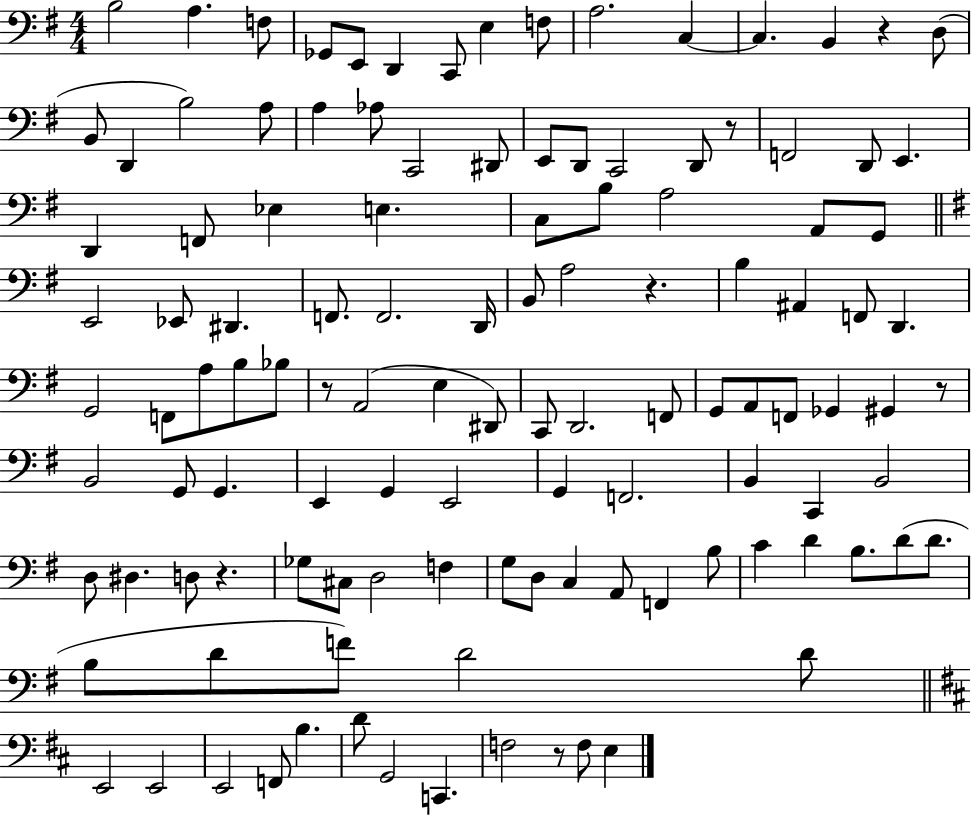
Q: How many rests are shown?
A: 7